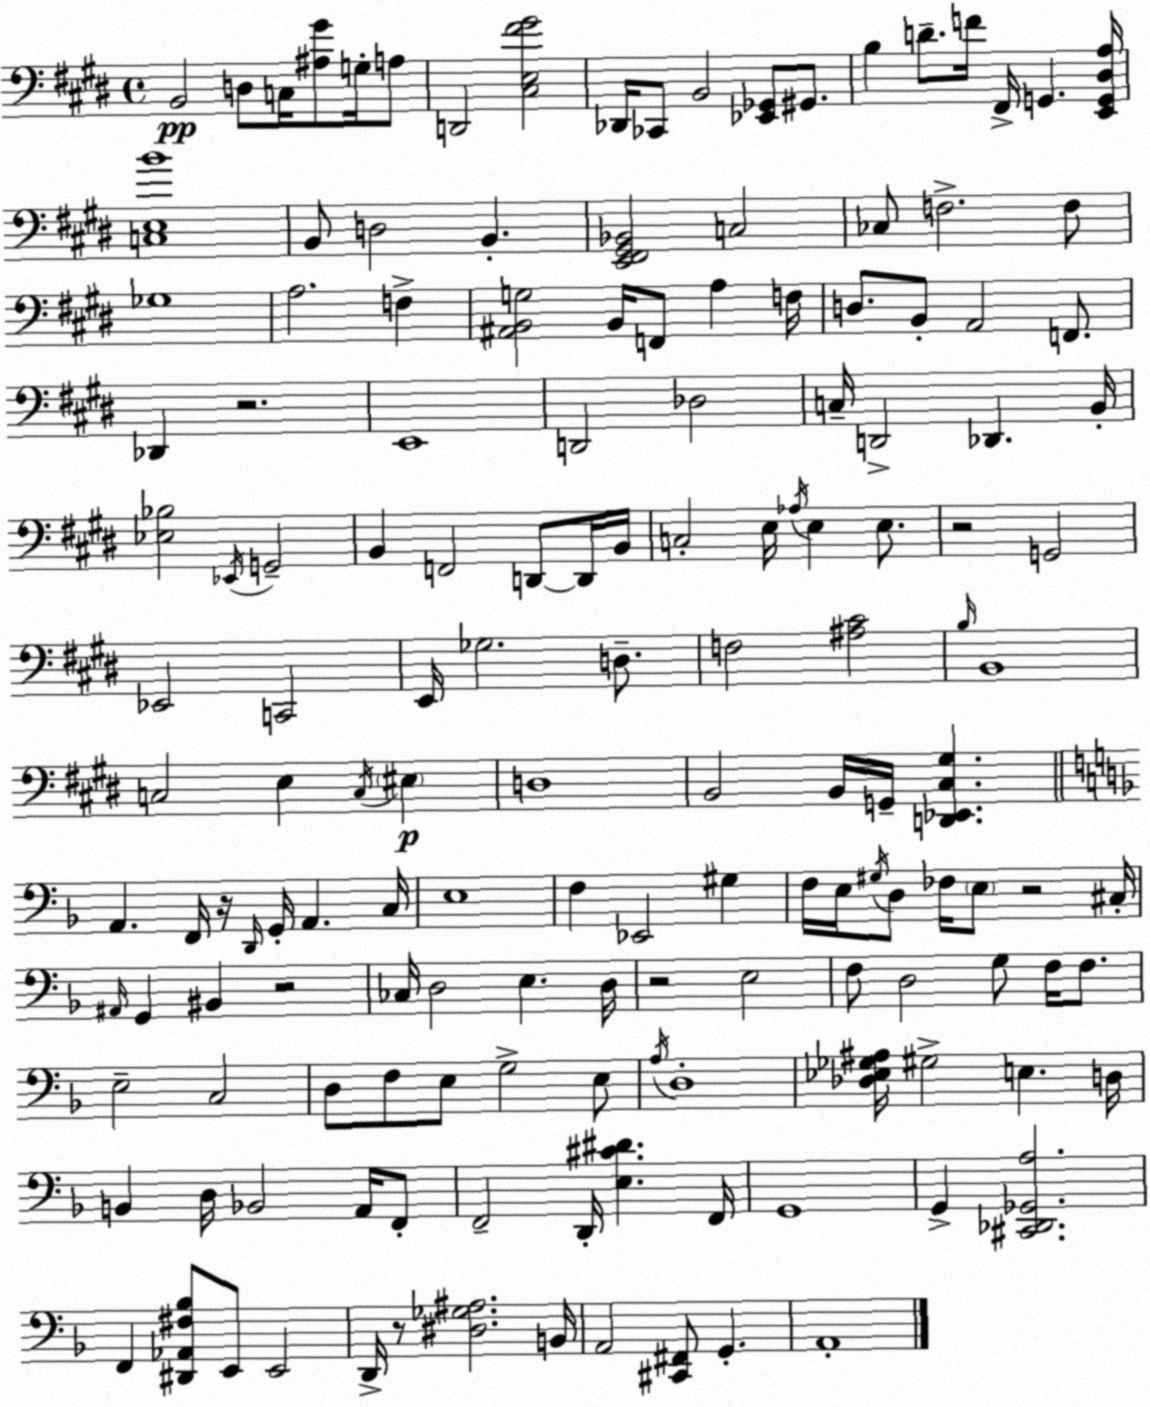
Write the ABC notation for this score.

X:1
T:
M:C
L:1/8
K:E clef=bass
!pp!B,,4 =D, =C,/2 [^A,G] .=G,/2 =A, | =D,,4 [C,E,FG]4 | _D,,/2 _C,, B,,4 [_E,,_G,,] ^G,,3/2 | B,2 !tenuto!=D3/2 =F/2 !accent!^F,,/2 =G,,3 [E,,=G,,^D,A,]/2 |
[=C,E,B]8 | B,, =D,4 .B,,3 | [E,,F,,G,,_B,,]4 =C,4 | _C, !accent!=F,6 =F, |
_G,8 | A,6 !accent!=F,2 | [^A,,B,,=G,]4 B,,/2 =F,, =A,2 =F,/2 | =D,3/2 .B,, A,,4 =F,,3/2 |
_D,,2 z6 | E,,8 | =D,,4 _D,4 | !tenuto!=C,/2 !accent!=D,,4 _D,,3 .B,,/2 |
[_E,_B,]4 {/_E,,/2} !tenuto!=G,,4 | B,,2 =F,,4 =D,,- =D,,/2 B,,/2 | .=C,4 E,/2 {/_A,/2} E,2 E,3/2 | z4 =G,,4 |
_E,,4 =C,,4 | E,,/2 _G,6 !tenuto!=D,3/2 | =F,4 [^A,C]4 | {B,/2} B,,8 |
=C,4 E,2 {/=C,/2} !p!^E,2 | =D,8 | B,,4 B,,/2 !tenuto!=G,,/2 [=D,,_E,,C,^G,]3 ||
K:F clef=bass
A,,3 F,,/2 z/2 {D,,/2} .G,,/2 A,,3 C,/2 | E,8 | F,2 _E,,4 ^G,2 | F,/2 E,/2 {/^G,/2} D, _F,/2 E, z4 .^C,/2 |
{^A,,/2} G,,2 ^B,,2 z4 | _C,/2 D,4 E,3 D,/2 | z4 E,4 | F, D,4 G, F,/2 F,3/2 |
!tenuto!E,4 C,4 | D, F, E, !accent!G,4 E, | {/A,/2} .D,8 | [_D,_E,_G,^A,]/2 !accent!^G,4 =E,3 =D,/2 |
=B,,2 D,/2 _B,,4 A,,/2 .F,, | !tenuto!F,,4 .D,,/2 [E,^C^D]3 F,,/2 | G,,8 | !accent!G,,2 [^C,,_D,,_G,,A,]6 |
F,,2 [^D,,_A,,^F,B,] E,, E,,4 | !accent!D,,/2 z [^D,_G,^A,]6 =B,,/2 | A,,4 [^C,,^F,,] .G,,3 | .A,,8 |]